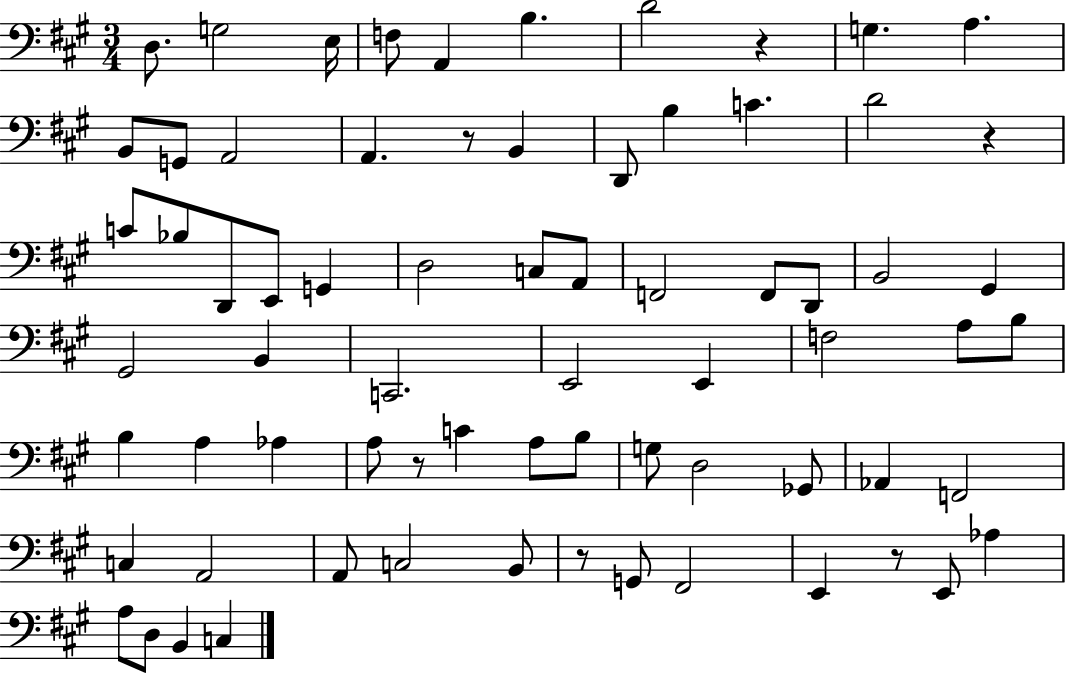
{
  \clef bass
  \numericTimeSignature
  \time 3/4
  \key a \major
  d8. g2 e16 | f8 a,4 b4. | d'2 r4 | g4. a4. | \break b,8 g,8 a,2 | a,4. r8 b,4 | d,8 b4 c'4. | d'2 r4 | \break c'8 bes8 d,8 e,8 g,4 | d2 c8 a,8 | f,2 f,8 d,8 | b,2 gis,4 | \break gis,2 b,4 | c,2. | e,2 e,4 | f2 a8 b8 | \break b4 a4 aes4 | a8 r8 c'4 a8 b8 | g8 d2 ges,8 | aes,4 f,2 | \break c4 a,2 | a,8 c2 b,8 | r8 g,8 fis,2 | e,4 r8 e,8 aes4 | \break a8 d8 b,4 c4 | \bar "|."
}